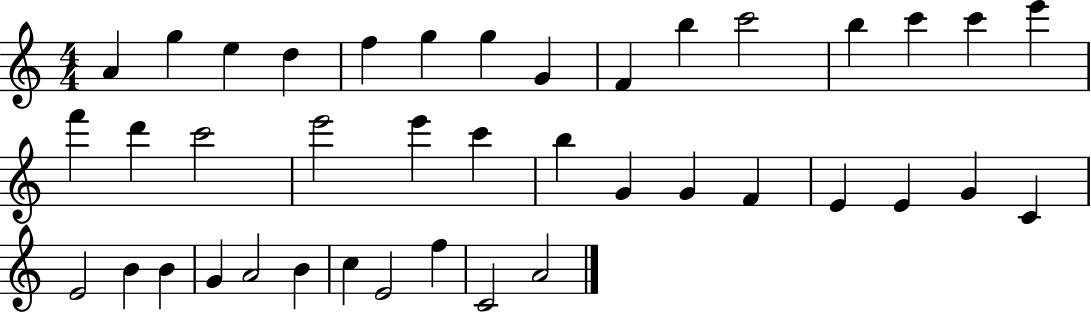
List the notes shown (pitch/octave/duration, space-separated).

A4/q G5/q E5/q D5/q F5/q G5/q G5/q G4/q F4/q B5/q C6/h B5/q C6/q C6/q E6/q F6/q D6/q C6/h E6/h E6/q C6/q B5/q G4/q G4/q F4/q E4/q E4/q G4/q C4/q E4/h B4/q B4/q G4/q A4/h B4/q C5/q E4/h F5/q C4/h A4/h